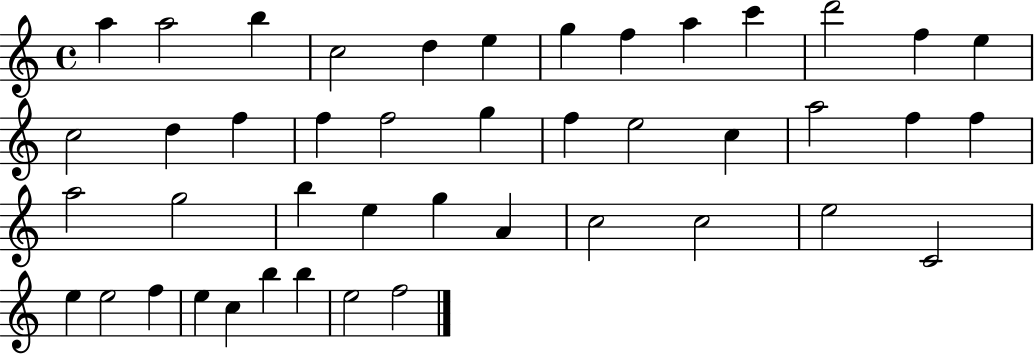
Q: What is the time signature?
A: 4/4